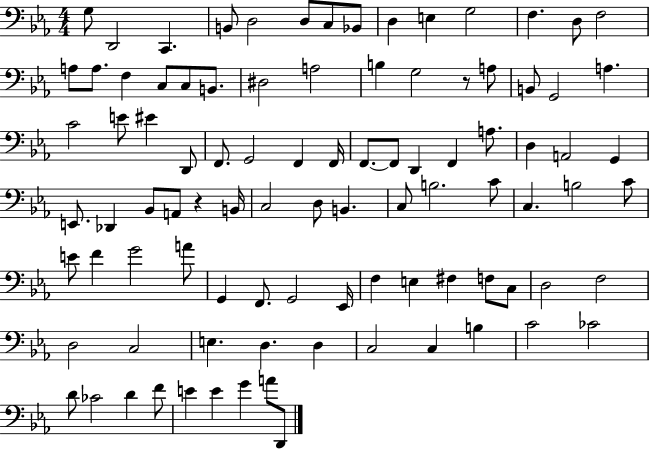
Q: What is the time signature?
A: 4/4